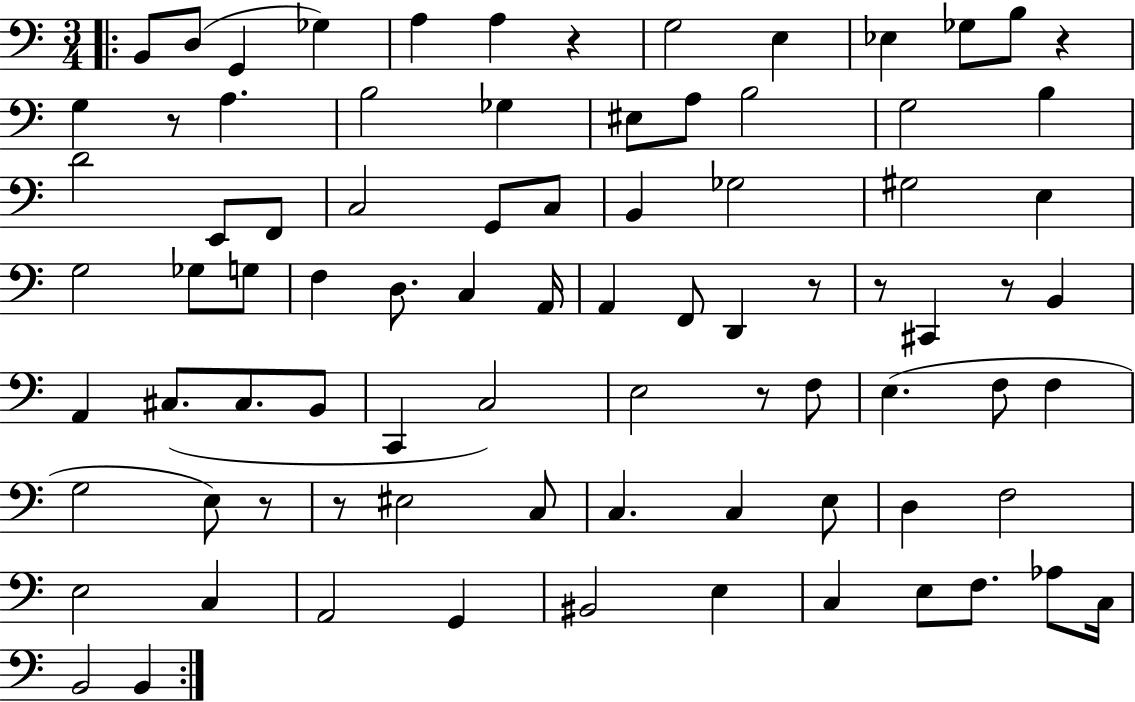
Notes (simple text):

B2/e D3/e G2/q Gb3/q A3/q A3/q R/q G3/h E3/q Eb3/q Gb3/e B3/e R/q G3/q R/e A3/q. B3/h Gb3/q E#3/e A3/e B3/h G3/h B3/q D4/h E2/e F2/e C3/h G2/e C3/e B2/q Gb3/h G#3/h E3/q G3/h Gb3/e G3/e F3/q D3/e. C3/q A2/s A2/q F2/e D2/q R/e R/e C#2/q R/e B2/q A2/q C#3/e. C#3/e. B2/e C2/q C3/h E3/h R/e F3/e E3/q. F3/e F3/q G3/h E3/e R/e R/e E#3/h C3/e C3/q. C3/q E3/e D3/q F3/h E3/h C3/q A2/h G2/q B#2/h E3/q C3/q E3/e F3/e. Ab3/e C3/s B2/h B2/q